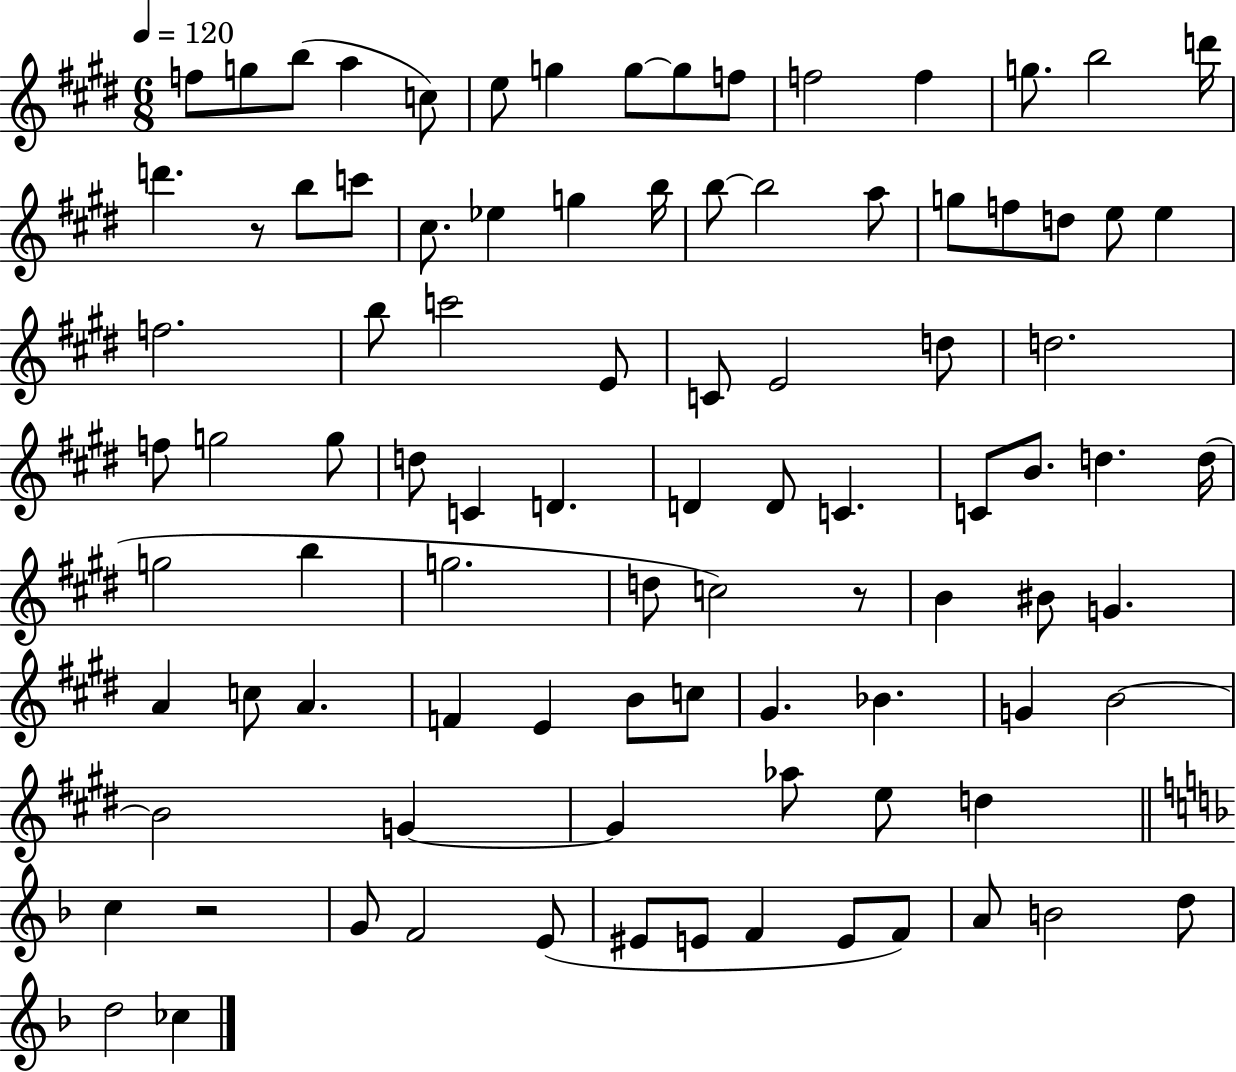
{
  \clef treble
  \numericTimeSignature
  \time 6/8
  \key e \major
  \tempo 4 = 120
  f''8 g''8 b''8( a''4 c''8) | e''8 g''4 g''8~ g''8 f''8 | f''2 f''4 | g''8. b''2 d'''16 | \break d'''4. r8 b''8 c'''8 | cis''8. ees''4 g''4 b''16 | b''8~ b''2 a''8 | g''8 f''8 d''8 e''8 e''4 | \break f''2. | b''8 c'''2 e'8 | c'8 e'2 d''8 | d''2. | \break f''8 g''2 g''8 | d''8 c'4 d'4. | d'4 d'8 c'4. | c'8 b'8. d''4. d''16( | \break g''2 b''4 | g''2. | d''8 c''2) r8 | b'4 bis'8 g'4. | \break a'4 c''8 a'4. | f'4 e'4 b'8 c''8 | gis'4. bes'4. | g'4 b'2~ | \break b'2 g'4~ | g'4 aes''8 e''8 d''4 | \bar "||" \break \key f \major c''4 r2 | g'8 f'2 e'8( | eis'8 e'8 f'4 e'8 f'8) | a'8 b'2 d''8 | \break d''2 ces''4 | \bar "|."
}